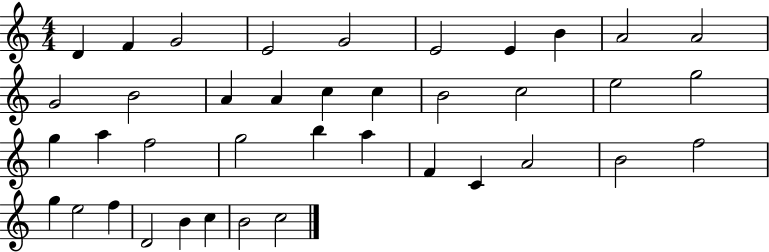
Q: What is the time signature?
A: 4/4